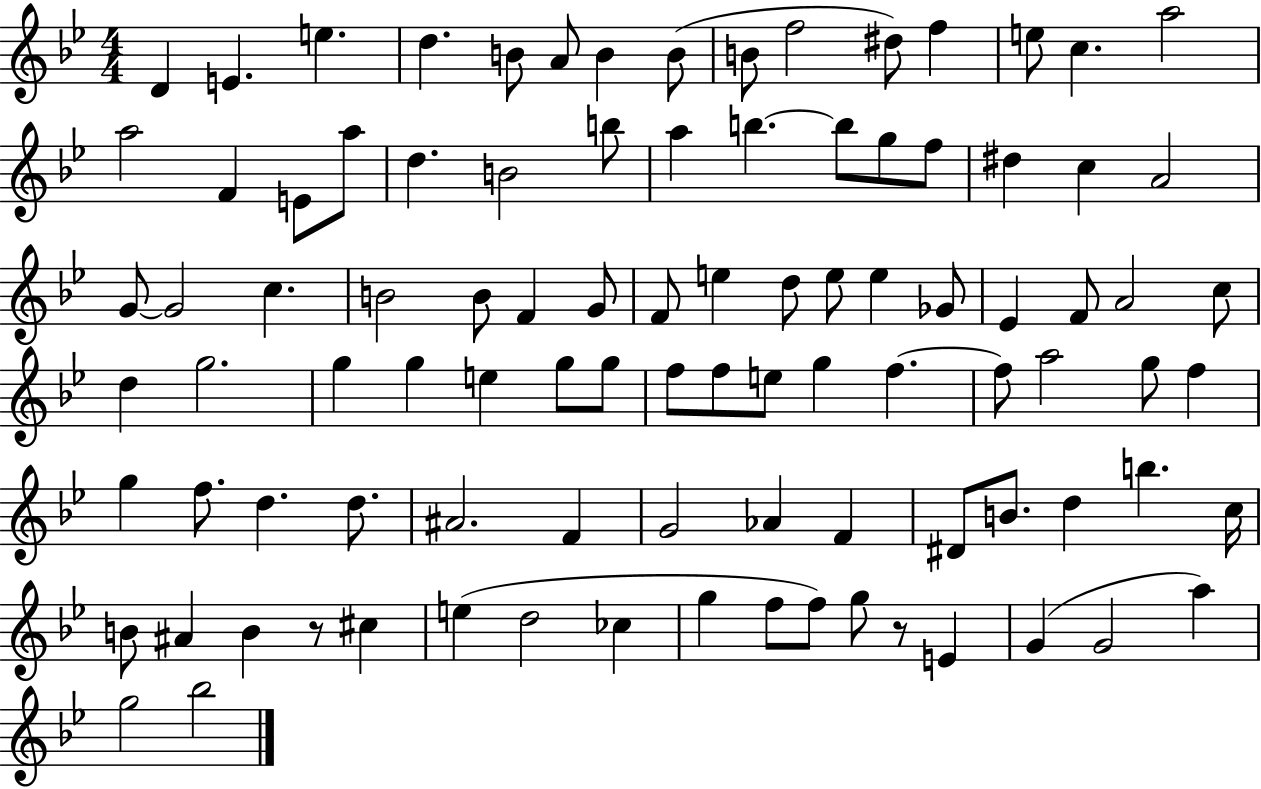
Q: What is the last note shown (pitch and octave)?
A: Bb5